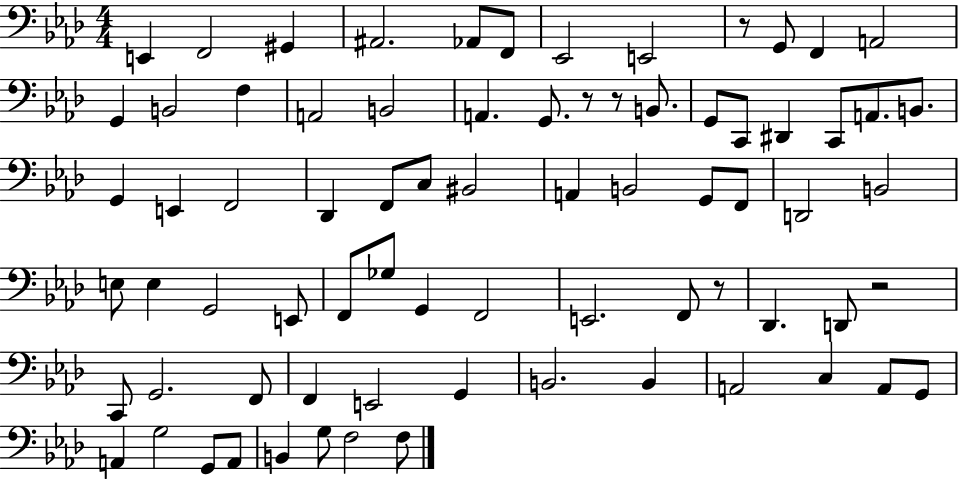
E2/q F2/h G#2/q A#2/h. Ab2/e F2/e Eb2/h E2/h R/e G2/e F2/q A2/h G2/q B2/h F3/q A2/h B2/h A2/q. G2/e. R/e R/e B2/e. G2/e C2/e D#2/q C2/e A2/e. B2/e. G2/q E2/q F2/h Db2/q F2/e C3/e B#2/h A2/q B2/h G2/e F2/e D2/h B2/h E3/e E3/q G2/h E2/e F2/e Gb3/e G2/q F2/h E2/h. F2/e R/e Db2/q. D2/e R/h C2/e G2/h. F2/e F2/q E2/h G2/q B2/h. B2/q A2/h C3/q A2/e G2/e A2/q G3/h G2/e A2/e B2/q G3/e F3/h F3/e